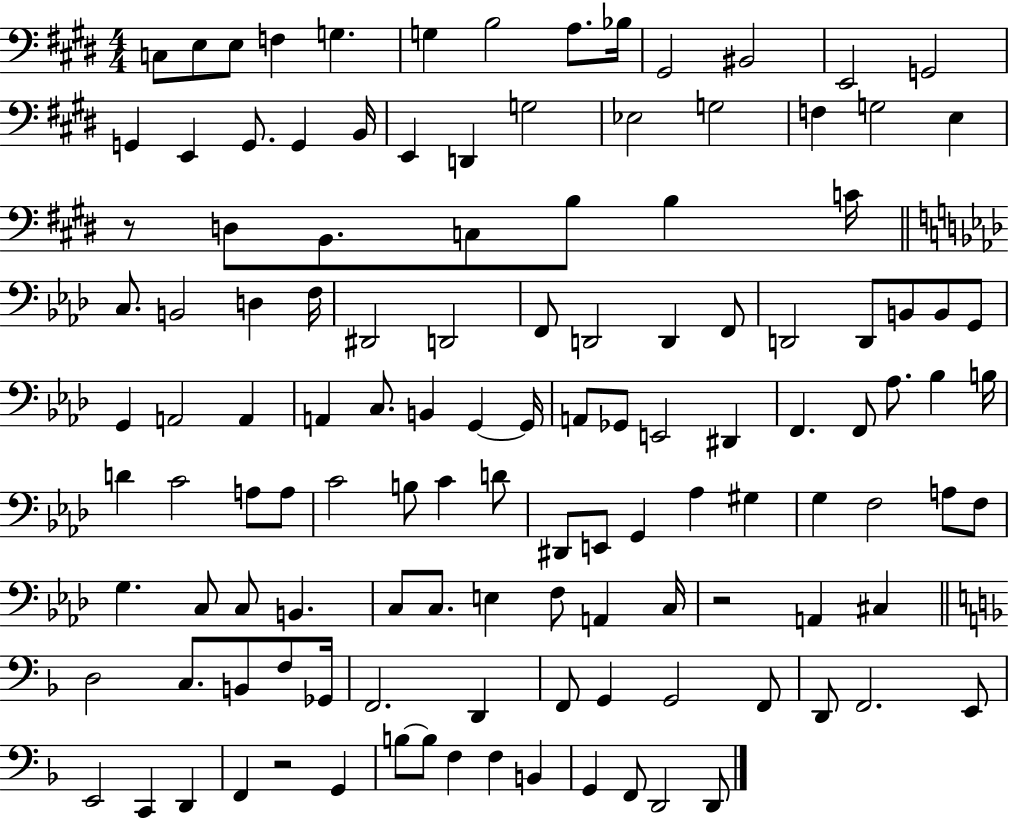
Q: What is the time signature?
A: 4/4